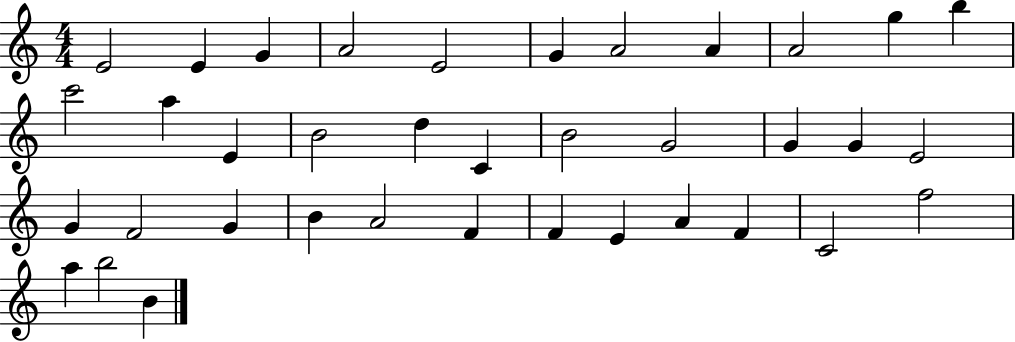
{
  \clef treble
  \numericTimeSignature
  \time 4/4
  \key c \major
  e'2 e'4 g'4 | a'2 e'2 | g'4 a'2 a'4 | a'2 g''4 b''4 | \break c'''2 a''4 e'4 | b'2 d''4 c'4 | b'2 g'2 | g'4 g'4 e'2 | \break g'4 f'2 g'4 | b'4 a'2 f'4 | f'4 e'4 a'4 f'4 | c'2 f''2 | \break a''4 b''2 b'4 | \bar "|."
}